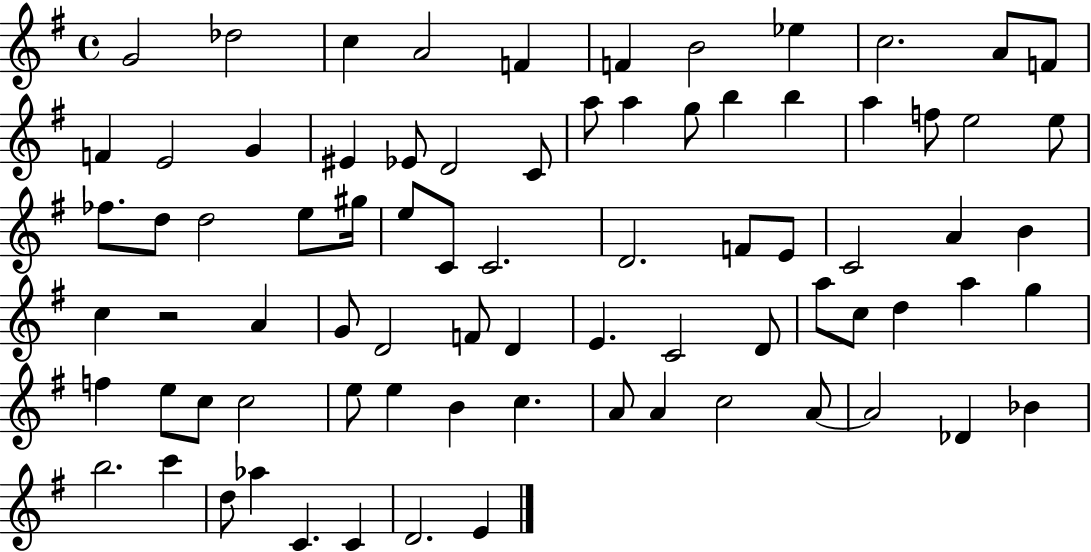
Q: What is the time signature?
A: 4/4